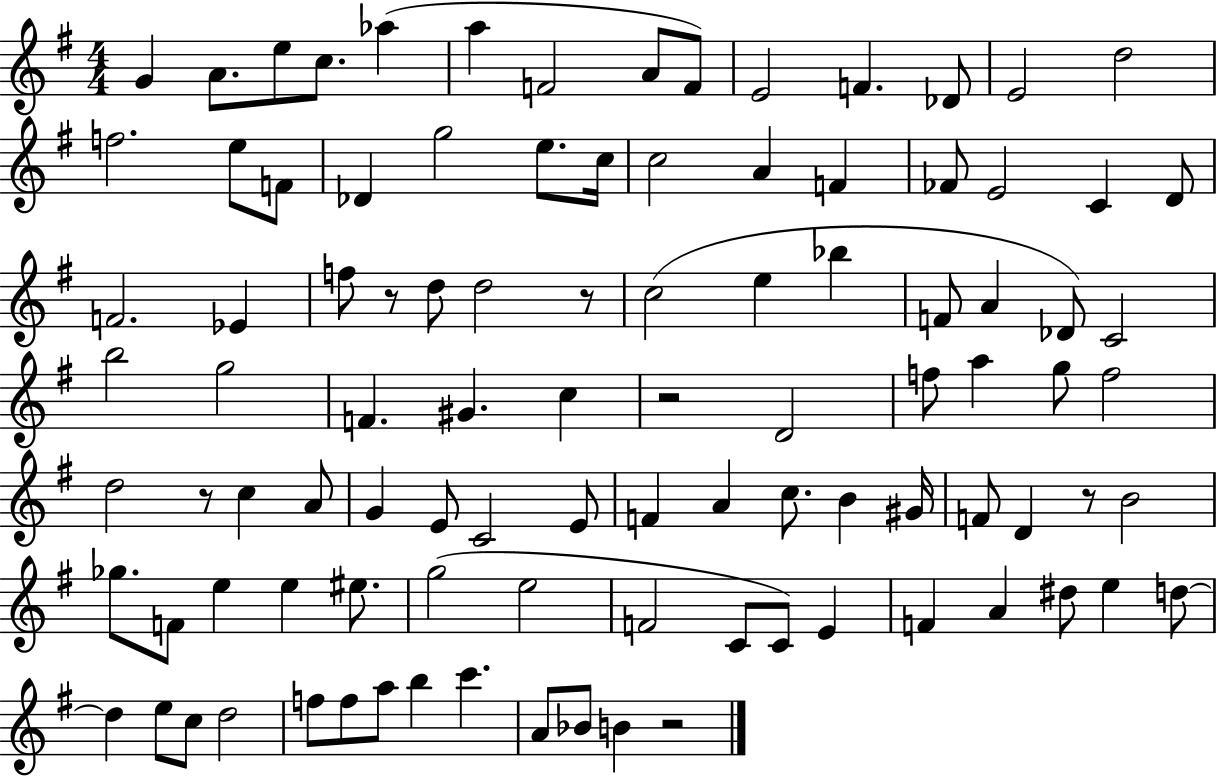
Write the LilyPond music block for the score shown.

{
  \clef treble
  \numericTimeSignature
  \time 4/4
  \key g \major
  g'4 a'8. e''8 c''8. aes''4( | a''4 f'2 a'8 f'8) | e'2 f'4. des'8 | e'2 d''2 | \break f''2. e''8 f'8 | des'4 g''2 e''8. c''16 | c''2 a'4 f'4 | fes'8 e'2 c'4 d'8 | \break f'2. ees'4 | f''8 r8 d''8 d''2 r8 | c''2( e''4 bes''4 | f'8 a'4 des'8) c'2 | \break b''2 g''2 | f'4. gis'4. c''4 | r2 d'2 | f''8 a''4 g''8 f''2 | \break d''2 r8 c''4 a'8 | g'4 e'8 c'2 e'8 | f'4 a'4 c''8. b'4 gis'16 | f'8 d'4 r8 b'2 | \break ges''8. f'8 e''4 e''4 eis''8. | g''2( e''2 | f'2 c'8 c'8) e'4 | f'4 a'4 dis''8 e''4 d''8~ | \break d''4 e''8 c''8 d''2 | f''8 f''8 a''8 b''4 c'''4. | a'8 bes'8 b'4 r2 | \bar "|."
}